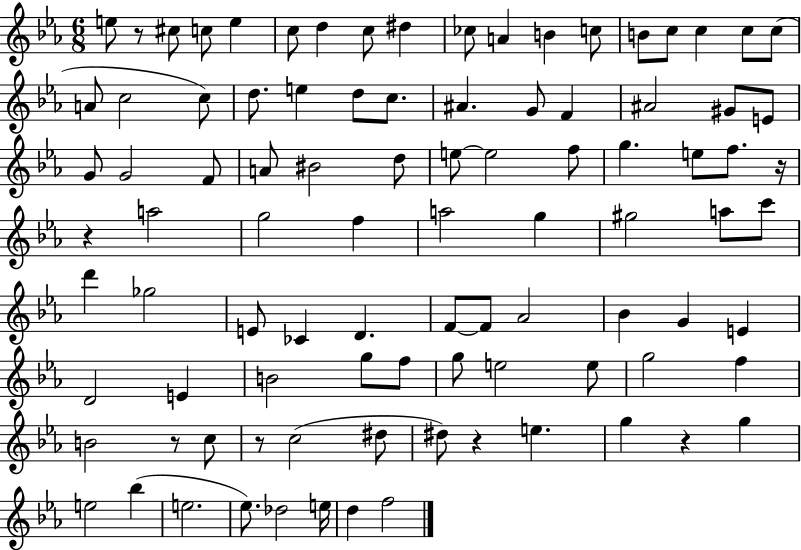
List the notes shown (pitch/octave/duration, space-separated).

E5/e R/e C#5/e C5/e E5/q C5/e D5/q C5/e D#5/q Cb5/e A4/q B4/q C5/e B4/e C5/e C5/q C5/e C5/e A4/e C5/h C5/e D5/e. E5/q D5/e C5/e. A#4/q. G4/e F4/q A#4/h G#4/e E4/e G4/e G4/h F4/e A4/e B#4/h D5/e E5/e E5/h F5/e G5/q. E5/e F5/e. R/s R/q A5/h G5/h F5/q A5/h G5/q G#5/h A5/e C6/e D6/q Gb5/h E4/e Cb4/q D4/q. F4/e F4/e Ab4/h Bb4/q G4/q E4/q D4/h E4/q B4/h G5/e F5/e G5/e E5/h E5/e G5/h F5/q B4/h R/e C5/e R/e C5/h D#5/e D#5/e R/q E5/q. G5/q R/q G5/q E5/h Bb5/q E5/h. Eb5/e. Db5/h E5/s D5/q F5/h